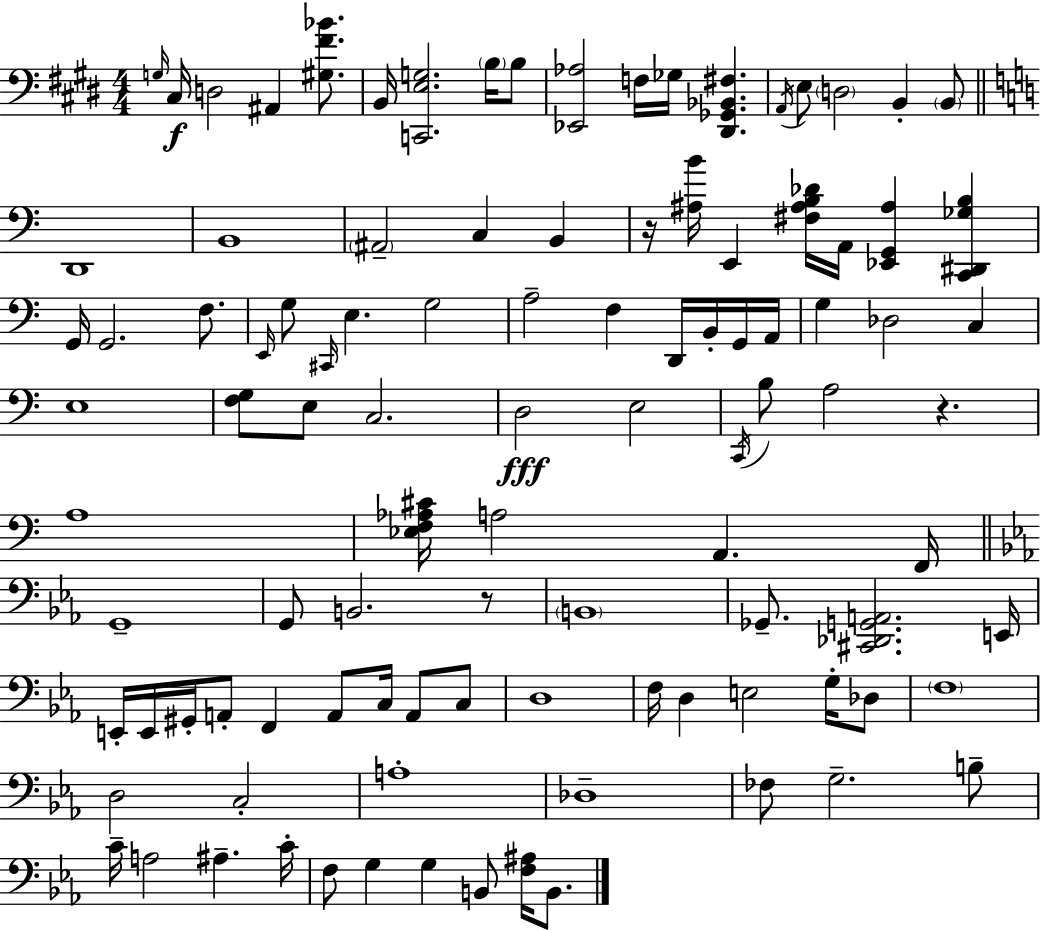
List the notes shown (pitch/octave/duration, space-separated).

{G3/s} C#3/s D3/h A#2/q [G#3,F#4,Bb4]/e. B2/s [C2,E3,G3]/h. B3/s B3/e [Eb2,Ab3]/h F3/s Gb3/s [D#2,Gb2,Bb2,F#3]/q. {A2/s} E3/e D3/h B2/q B2/e D2/w B2/w A#2/h C3/q B2/q R/s [A#3,B4]/s E2/q [F#3,A#3,B3,Db4]/s A2/s [Eb2,G2,A#3]/q [C2,D#2,Gb3,B3]/q G2/s G2/h. F3/e. {E2/s} G3/e {C#2/s} E3/q. G3/h A3/h F3/q D2/s B2/s G2/s A2/s G3/q Db3/h C3/q E3/w [F3,G3]/e E3/e C3/h. D3/h E3/h {C2/s} B3/e A3/h R/q. A3/w [Eb3,F3,Ab3,C#4]/s A3/h A2/q. F2/s G2/w G2/e B2/h. R/e B2/w Gb2/e. [C#2,Db2,G2,A2]/h. E2/s E2/s E2/s G#2/s A2/e F2/q A2/e C3/s A2/e C3/e D3/w F3/s D3/q E3/h G3/s Db3/e F3/w D3/h C3/h A3/w Db3/w Fb3/e G3/h. B3/e C4/s A3/h A#3/q. C4/s F3/e G3/q G3/q B2/e [F3,A#3]/s B2/e.